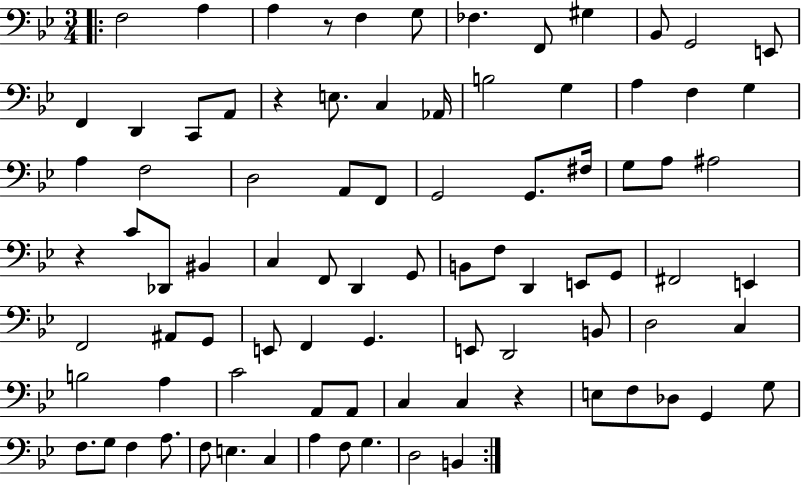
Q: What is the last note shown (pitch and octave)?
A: B2